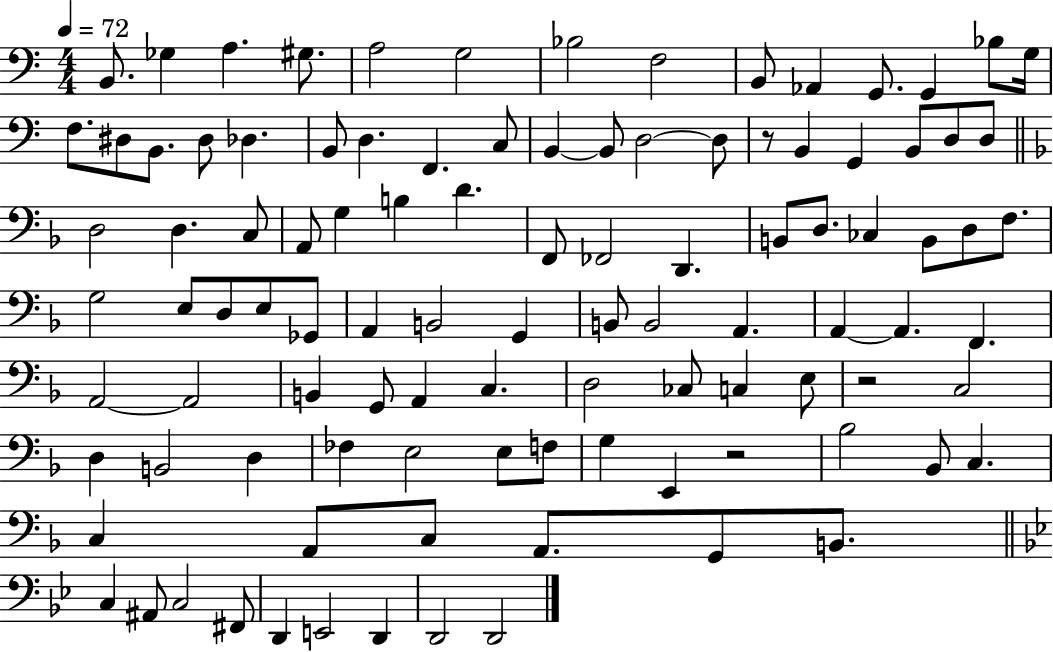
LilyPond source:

{
  \clef bass
  \numericTimeSignature
  \time 4/4
  \key c \major
  \tempo 4 = 72
  b,8. ges4 a4. gis8. | a2 g2 | bes2 f2 | b,8 aes,4 g,8. g,4 bes8 g16 | \break f8. dis8 b,8. dis8 des4. | b,8 d4. f,4. c8 | b,4~ b,8 d2~ d8 | r8 b,4 g,4 b,8 d8 d8 | \break \bar "||" \break \key f \major d2 d4. c8 | a,8 g4 b4 d'4. | f,8 fes,2 d,4. | b,8 d8. ces4 b,8 d8 f8. | \break g2 e8 d8 e8 ges,8 | a,4 b,2 g,4 | b,8 b,2 a,4. | a,4~ a,4. f,4. | \break a,2~ a,2 | b,4 g,8 a,4 c4. | d2 ces8 c4 e8 | r2 c2 | \break d4 b,2 d4 | fes4 e2 e8 f8 | g4 e,4 r2 | bes2 bes,8 c4. | \break c4 a,8 c8 a,8. g,8 b,8. | \bar "||" \break \key bes \major c4 ais,8 c2 fis,8 | d,4 e,2 d,4 | d,2 d,2 | \bar "|."
}